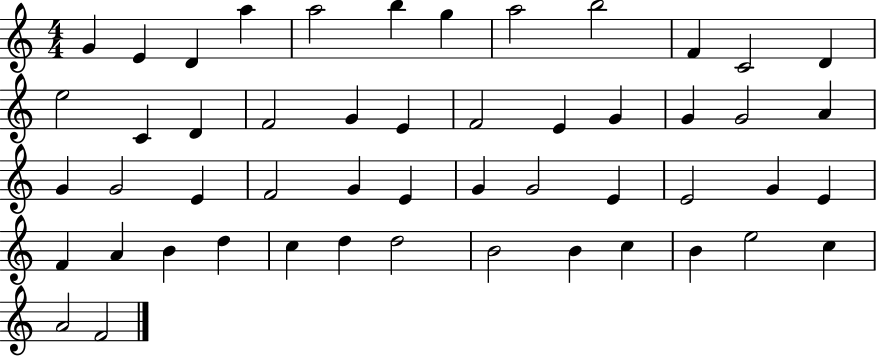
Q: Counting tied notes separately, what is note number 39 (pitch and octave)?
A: B4